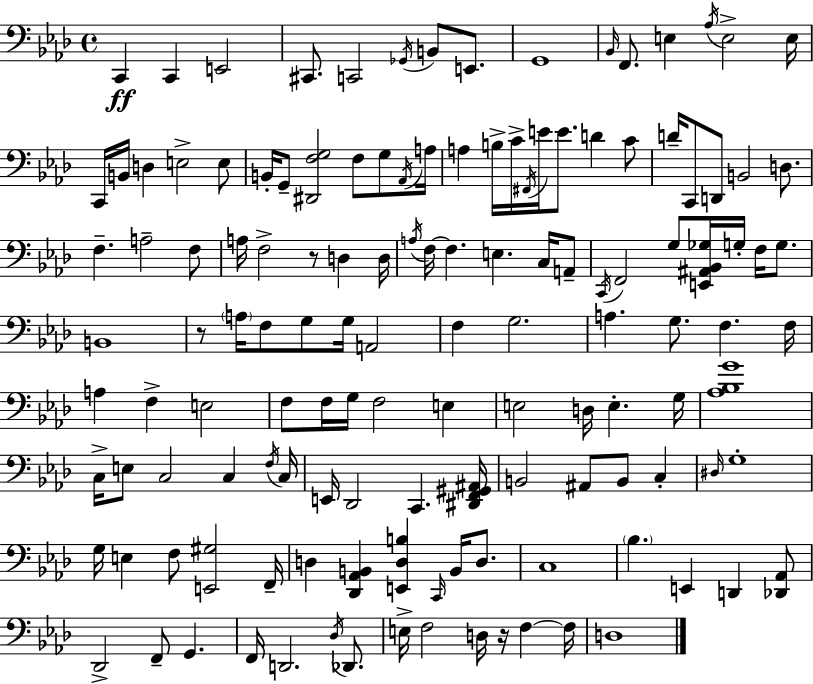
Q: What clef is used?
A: bass